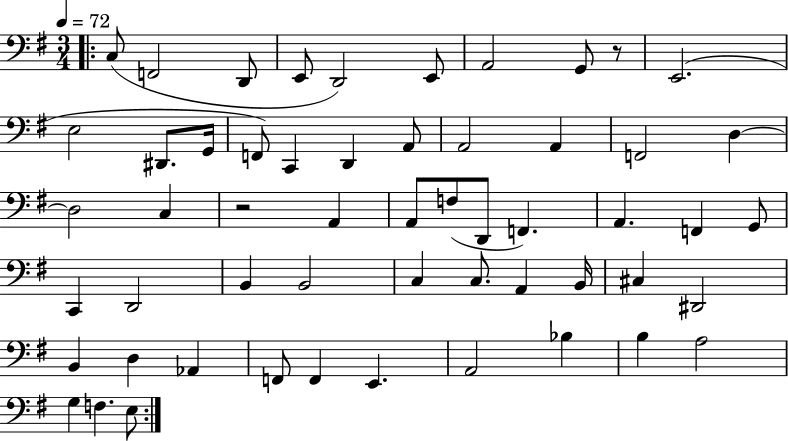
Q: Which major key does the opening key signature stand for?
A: G major